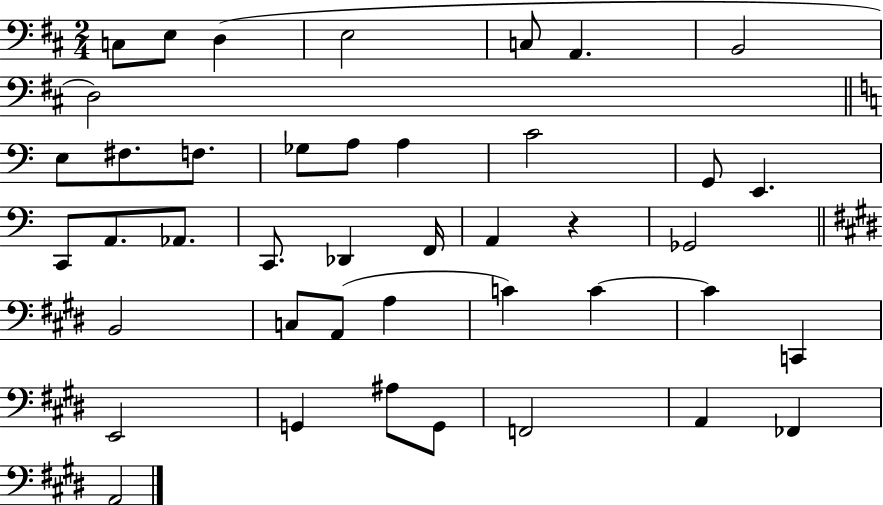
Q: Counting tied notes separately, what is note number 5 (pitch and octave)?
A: C3